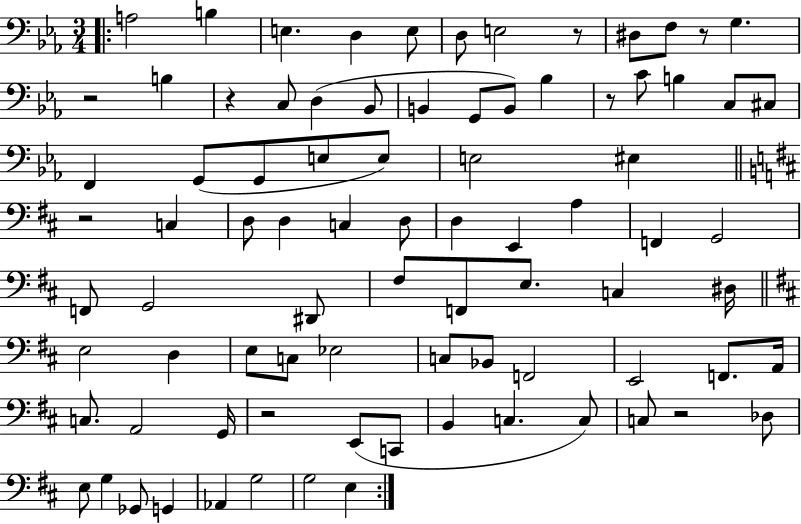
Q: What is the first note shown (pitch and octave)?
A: A3